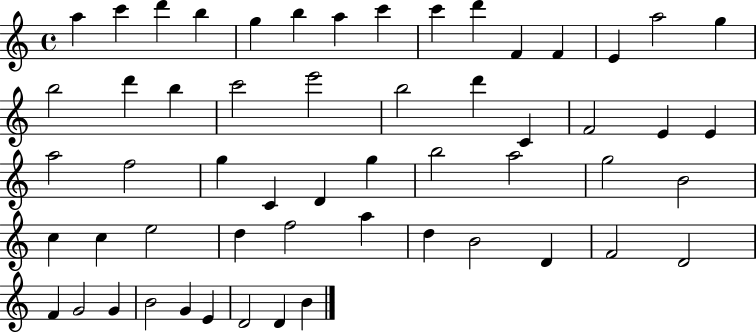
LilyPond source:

{
  \clef treble
  \time 4/4
  \defaultTimeSignature
  \key c \major
  a''4 c'''4 d'''4 b''4 | g''4 b''4 a''4 c'''4 | c'''4 d'''4 f'4 f'4 | e'4 a''2 g''4 | \break b''2 d'''4 b''4 | c'''2 e'''2 | b''2 d'''4 c'4 | f'2 e'4 e'4 | \break a''2 f''2 | g''4 c'4 d'4 g''4 | b''2 a''2 | g''2 b'2 | \break c''4 c''4 e''2 | d''4 f''2 a''4 | d''4 b'2 d'4 | f'2 d'2 | \break f'4 g'2 g'4 | b'2 g'4 e'4 | d'2 d'4 b'4 | \bar "|."
}